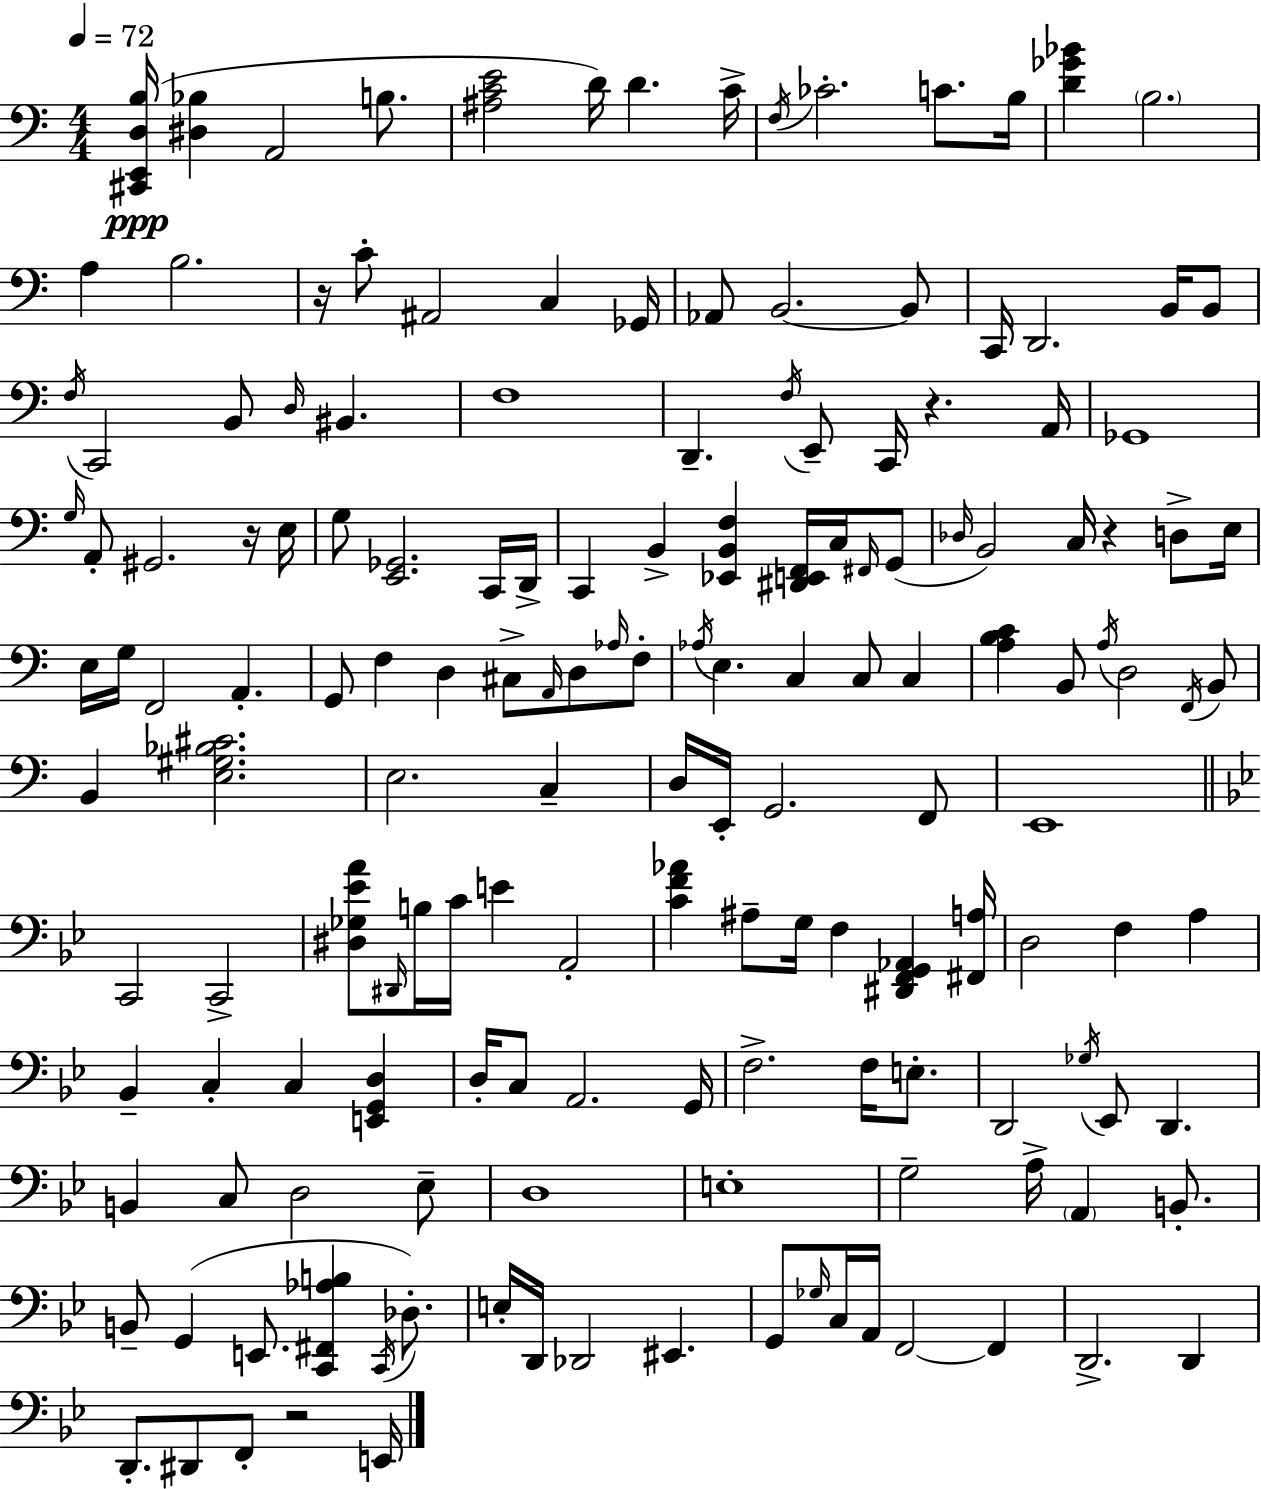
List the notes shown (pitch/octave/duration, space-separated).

[C#2,E2,D3,B3]/s [D#3,Bb3]/q A2/h B3/e. [A#3,C4,E4]/h D4/s D4/q. C4/s {F3/s} Cb4/h. C4/e. B3/s [D4,Gb4,Bb4]/q B3/h. A3/q B3/h. R/s C4/e A#2/h C3/q Gb2/s Ab2/e B2/h. B2/e C2/s D2/h. B2/s B2/e {F3/s} C2/h B2/e {D3/s} B#2/q. F3/w D2/q. {F3/s} E2/e C2/s R/q. A2/s Gb2/w {G3/s} A2/e G#2/h. R/s E3/s G3/e [E2,Gb2]/h. C2/s D2/s C2/q B2/q [Eb2,B2,F3]/q [D#2,E2,F2]/s C3/s {F#2/s} G2/e {Db3/s} B2/h C3/s R/q D3/e E3/s E3/s G3/s F2/h A2/q. G2/e F3/q D3/q C#3/e {A2/s} D3/e {Ab3/s} F3/e {Ab3/s} E3/q. C3/q C3/e C3/q [A3,B3,C4]/q B2/e {A3/s} D3/h {F2/s} B2/e B2/q [E3,G#3,Bb3,C#4]/h. E3/h. C3/q D3/s E2/s G2/h. F2/e E2/w C2/h C2/h [D#3,Gb3,Eb4,A4]/e {D#2/s} B3/s C4/s E4/q A2/h [C4,F4,Ab4]/q A#3/e G3/s F3/q [D#2,F2,G2,Ab2]/q [F#2,A3]/s D3/h F3/q A3/q Bb2/q C3/q C3/q [E2,G2,D3]/q D3/s C3/e A2/h. G2/s F3/h. F3/s E3/e. D2/h {Gb3/s} Eb2/e D2/q. B2/q C3/e D3/h Eb3/e D3/w E3/w G3/h A3/s A2/q B2/e. B2/e G2/q E2/e. [C2,F#2,Ab3,B3]/q {C2/s} Db3/e. E3/s D2/s Db2/h E#2/q. G2/e {Gb3/s} C3/s A2/s F2/h F2/q D2/h. D2/q D2/e. D#2/e F2/e R/h E2/s